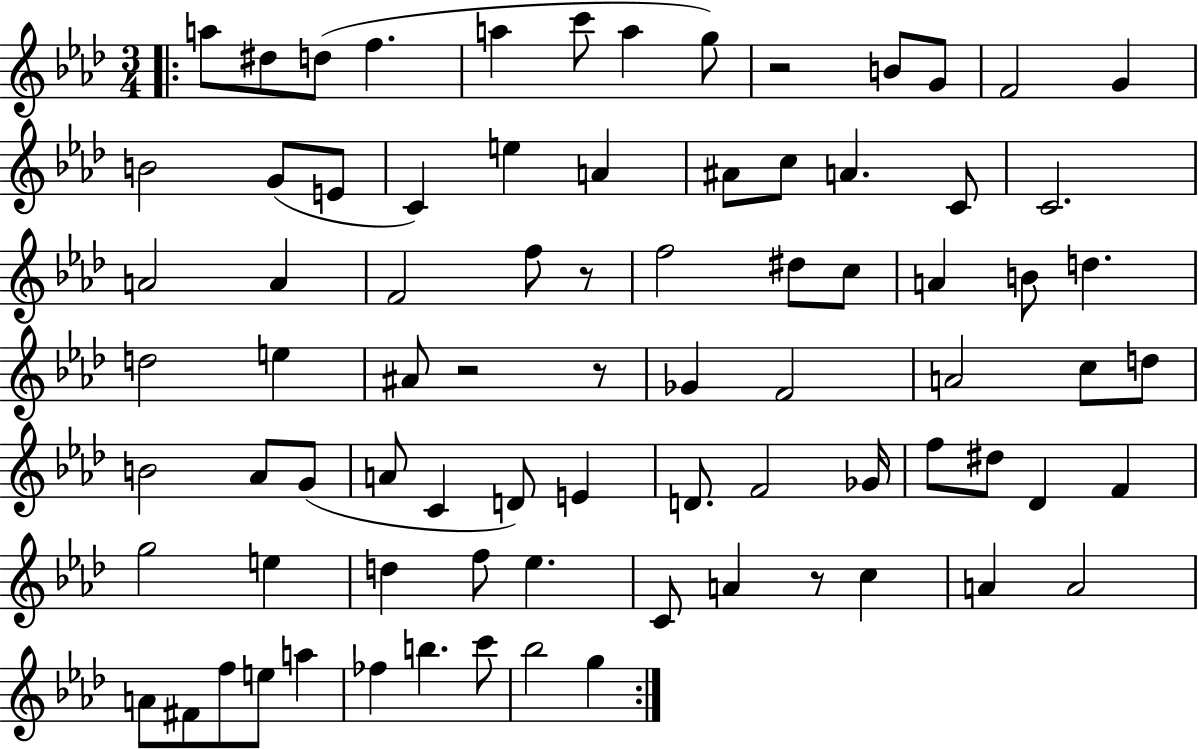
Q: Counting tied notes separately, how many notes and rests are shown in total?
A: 80